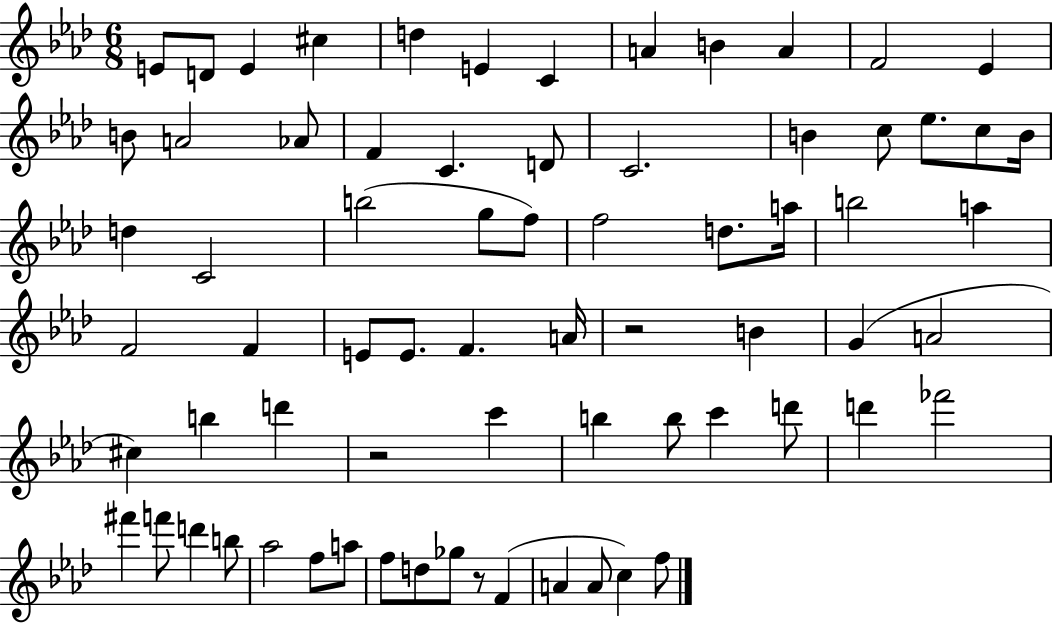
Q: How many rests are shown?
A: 3